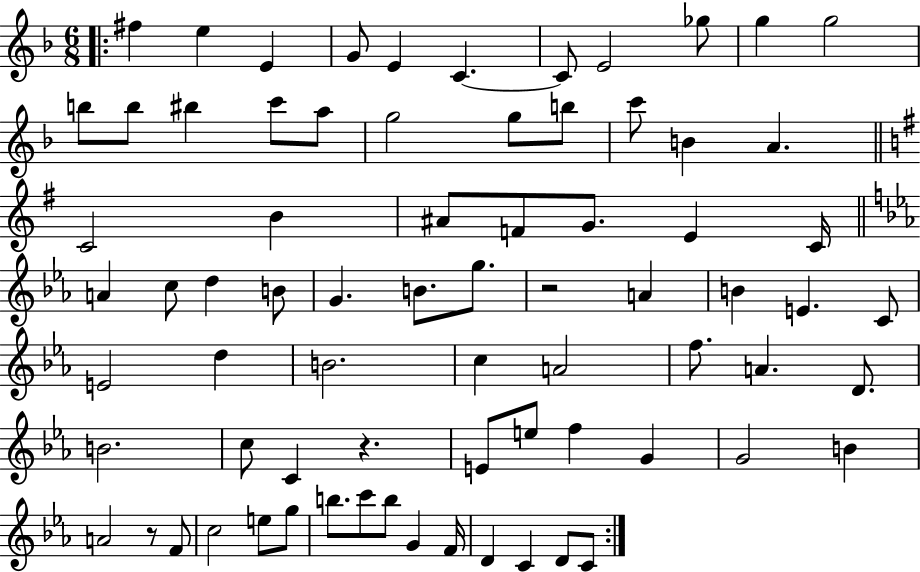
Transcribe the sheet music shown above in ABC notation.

X:1
T:
M:6/8
L:1/8
K:F
|: ^f2 e2 E2 | G E2 C3- | C E4 _g | g2 g4 |
=b =b ^b2 c' a | g4 g =b | c' =B2 A3 ||
K:Em
C4 B2 | ^A =F G3/2 E2 C/2 ||
K:Eb
=A2 c d2 =B | G3 =B3/2 g3/2 | z4 =A2 | =B2 =E3 C |
=E4 d2 | =B6 | c2 =A4 | f3/2 =A3 D3/2 |
=B6 | c C2 z3 | =E =e f2 G2 | G4 =B2 |
=A4 z F | c4 =e g | =b3/2 c' =b G2 F/2 | D2 C2 D C :|